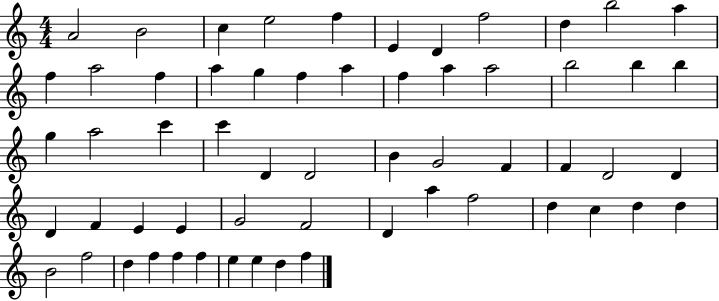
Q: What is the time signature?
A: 4/4